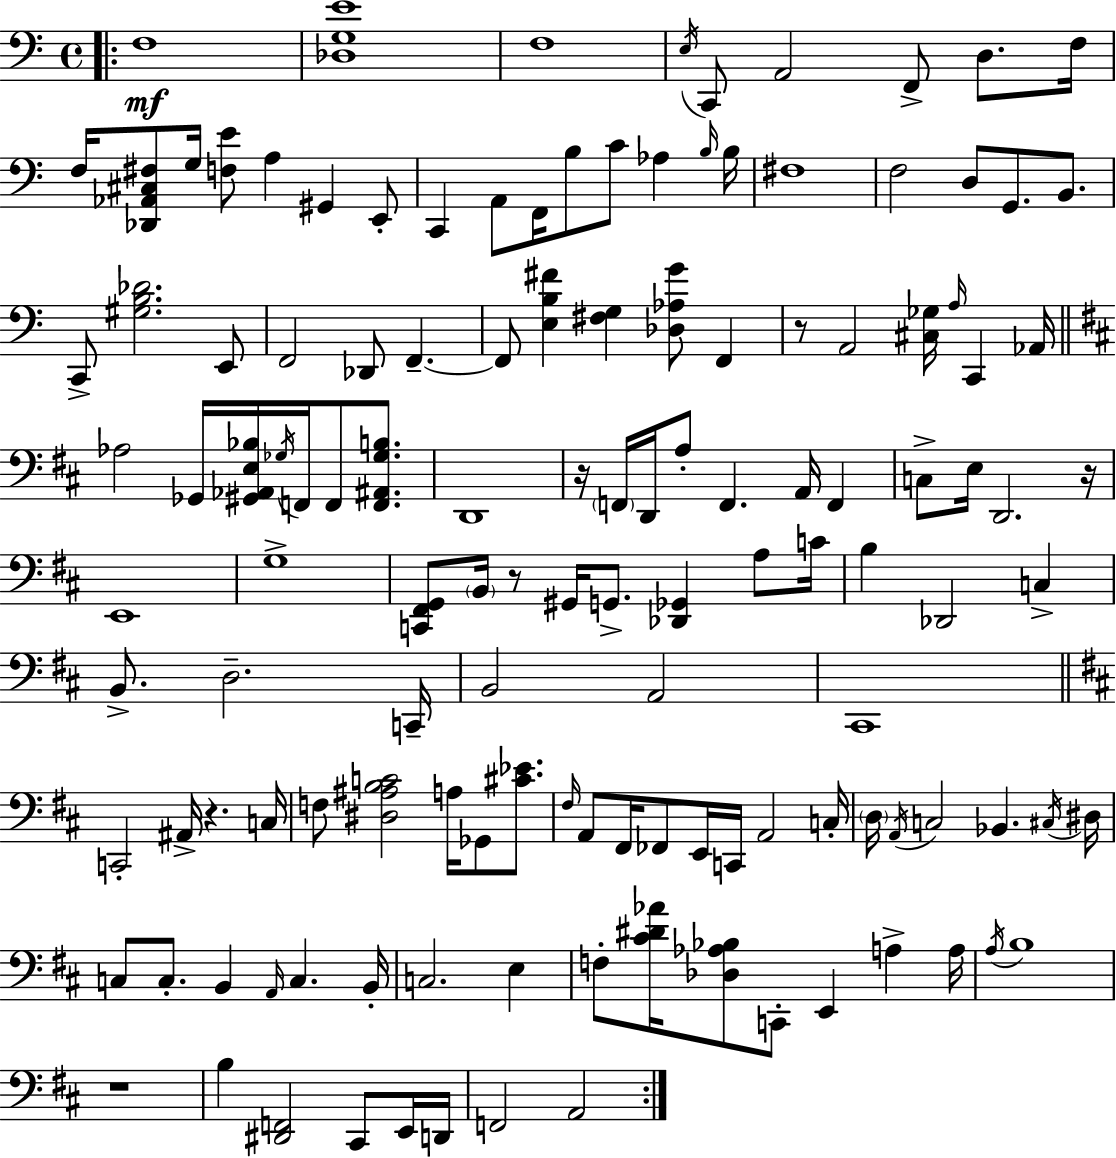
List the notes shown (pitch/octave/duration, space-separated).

F3/w [Db3,G3,E4]/w F3/w {E3/s} C2/e A2/h F2/e D3/e. F3/s F3/s [Db2,Ab2,C#3,F#3]/e G3/s [F3,E4]/e A3/q G#2/q E2/e C2/q A2/e F2/s B3/e C4/e Ab3/q {B3/s} B3/s F#3/w F3/h D3/e G2/e. B2/e. C2/e [G#3,B3,Db4]/h. E2/e F2/h Db2/e F2/q. F2/e [E3,B3,F#4]/q [F#3,G3]/q [Db3,Ab3,G4]/e F2/q R/e A2/h [C#3,Gb3]/s {A3/s} C2/q Ab2/s Ab3/h Gb2/s [G#2,Ab2,E3,Bb3]/s {Gb3/s} F2/s F2/e [F2,A#2,Gb3,B3]/e. D2/w R/s F2/s D2/s A3/e F2/q. A2/s F2/q C3/e E3/s D2/h. R/s E2/w G3/w [C2,F#2,G2]/e B2/s R/e G#2/s G2/e. [Db2,Gb2]/q A3/e C4/s B3/q Db2/h C3/q B2/e. D3/h. C2/s B2/h A2/h C#2/w C2/h A#2/s R/q. C3/s F3/e [D#3,A#3,B3,C4]/h A3/s Gb2/e [C#4,Eb4]/e. {F#3/s} A2/e F#2/s Fb2/e E2/s C2/s A2/h C3/s D3/s {A2/s} C3/h Bb2/q. {C#3/s} D#3/s C3/e C3/e. B2/q {A2/s} C3/q. B2/s C3/h. E3/q F3/e [C#4,D#4,Ab4]/s [Db3,Ab3,Bb3]/e C2/e E2/q A3/q A3/s {A3/s} B3/w R/w B3/q [D#2,F2]/h C#2/e E2/s D2/s F2/h A2/h